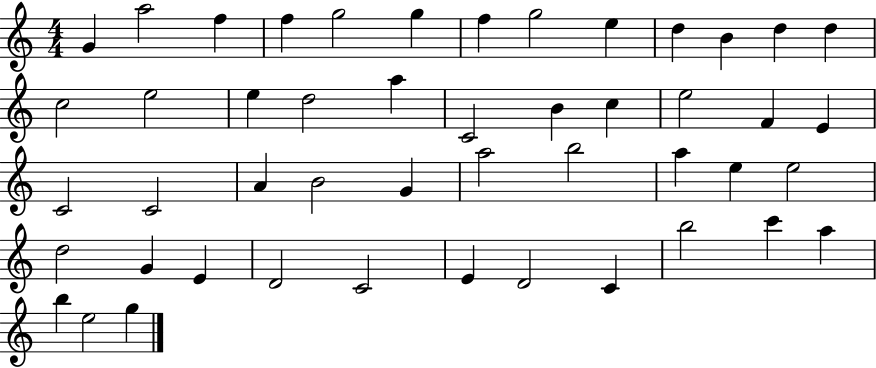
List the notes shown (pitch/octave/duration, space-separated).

G4/q A5/h F5/q F5/q G5/h G5/q F5/q G5/h E5/q D5/q B4/q D5/q D5/q C5/h E5/h E5/q D5/h A5/q C4/h B4/q C5/q E5/h F4/q E4/q C4/h C4/h A4/q B4/h G4/q A5/h B5/h A5/q E5/q E5/h D5/h G4/q E4/q D4/h C4/h E4/q D4/h C4/q B5/h C6/q A5/q B5/q E5/h G5/q